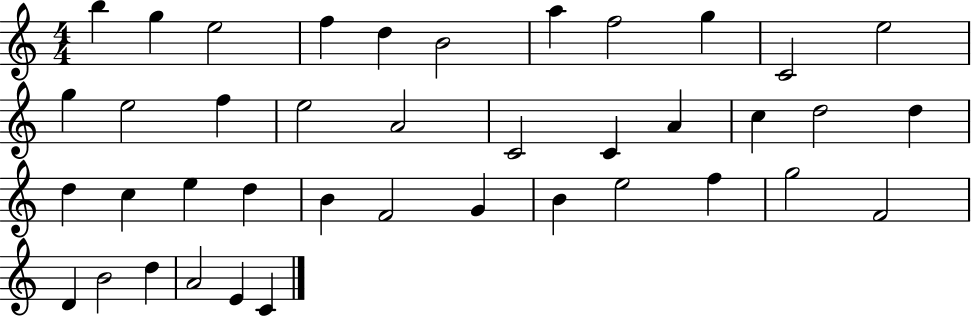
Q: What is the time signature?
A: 4/4